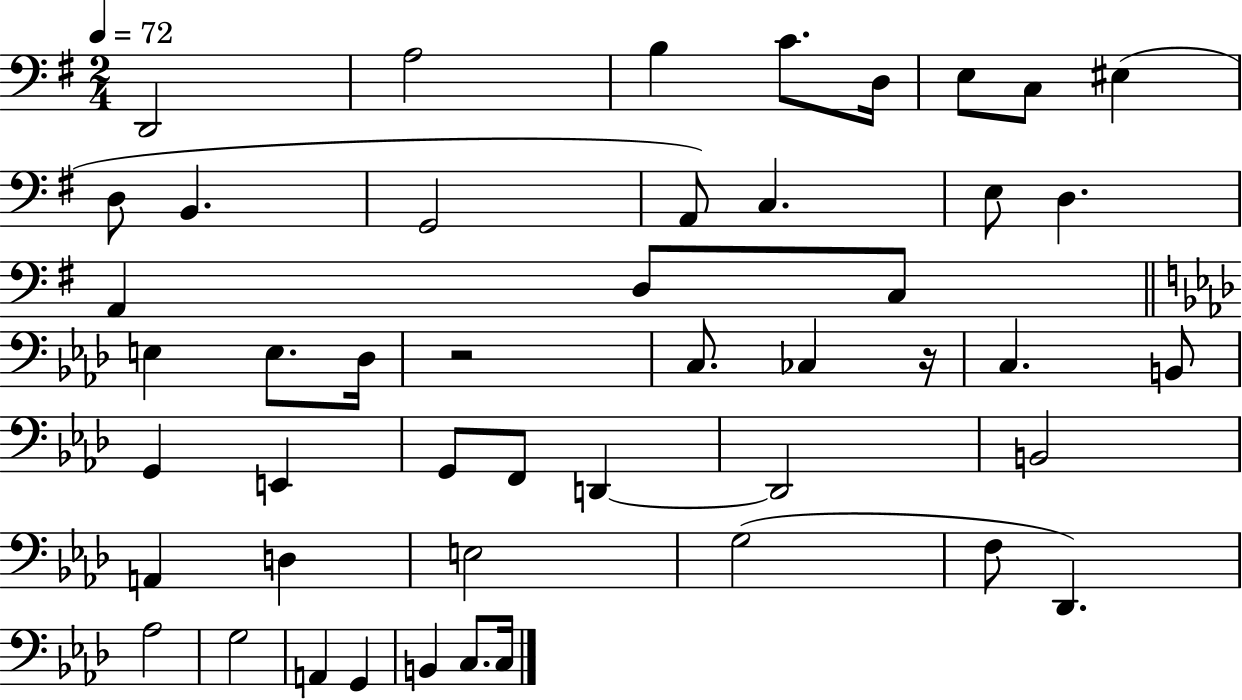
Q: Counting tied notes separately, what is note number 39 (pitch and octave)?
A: Ab3